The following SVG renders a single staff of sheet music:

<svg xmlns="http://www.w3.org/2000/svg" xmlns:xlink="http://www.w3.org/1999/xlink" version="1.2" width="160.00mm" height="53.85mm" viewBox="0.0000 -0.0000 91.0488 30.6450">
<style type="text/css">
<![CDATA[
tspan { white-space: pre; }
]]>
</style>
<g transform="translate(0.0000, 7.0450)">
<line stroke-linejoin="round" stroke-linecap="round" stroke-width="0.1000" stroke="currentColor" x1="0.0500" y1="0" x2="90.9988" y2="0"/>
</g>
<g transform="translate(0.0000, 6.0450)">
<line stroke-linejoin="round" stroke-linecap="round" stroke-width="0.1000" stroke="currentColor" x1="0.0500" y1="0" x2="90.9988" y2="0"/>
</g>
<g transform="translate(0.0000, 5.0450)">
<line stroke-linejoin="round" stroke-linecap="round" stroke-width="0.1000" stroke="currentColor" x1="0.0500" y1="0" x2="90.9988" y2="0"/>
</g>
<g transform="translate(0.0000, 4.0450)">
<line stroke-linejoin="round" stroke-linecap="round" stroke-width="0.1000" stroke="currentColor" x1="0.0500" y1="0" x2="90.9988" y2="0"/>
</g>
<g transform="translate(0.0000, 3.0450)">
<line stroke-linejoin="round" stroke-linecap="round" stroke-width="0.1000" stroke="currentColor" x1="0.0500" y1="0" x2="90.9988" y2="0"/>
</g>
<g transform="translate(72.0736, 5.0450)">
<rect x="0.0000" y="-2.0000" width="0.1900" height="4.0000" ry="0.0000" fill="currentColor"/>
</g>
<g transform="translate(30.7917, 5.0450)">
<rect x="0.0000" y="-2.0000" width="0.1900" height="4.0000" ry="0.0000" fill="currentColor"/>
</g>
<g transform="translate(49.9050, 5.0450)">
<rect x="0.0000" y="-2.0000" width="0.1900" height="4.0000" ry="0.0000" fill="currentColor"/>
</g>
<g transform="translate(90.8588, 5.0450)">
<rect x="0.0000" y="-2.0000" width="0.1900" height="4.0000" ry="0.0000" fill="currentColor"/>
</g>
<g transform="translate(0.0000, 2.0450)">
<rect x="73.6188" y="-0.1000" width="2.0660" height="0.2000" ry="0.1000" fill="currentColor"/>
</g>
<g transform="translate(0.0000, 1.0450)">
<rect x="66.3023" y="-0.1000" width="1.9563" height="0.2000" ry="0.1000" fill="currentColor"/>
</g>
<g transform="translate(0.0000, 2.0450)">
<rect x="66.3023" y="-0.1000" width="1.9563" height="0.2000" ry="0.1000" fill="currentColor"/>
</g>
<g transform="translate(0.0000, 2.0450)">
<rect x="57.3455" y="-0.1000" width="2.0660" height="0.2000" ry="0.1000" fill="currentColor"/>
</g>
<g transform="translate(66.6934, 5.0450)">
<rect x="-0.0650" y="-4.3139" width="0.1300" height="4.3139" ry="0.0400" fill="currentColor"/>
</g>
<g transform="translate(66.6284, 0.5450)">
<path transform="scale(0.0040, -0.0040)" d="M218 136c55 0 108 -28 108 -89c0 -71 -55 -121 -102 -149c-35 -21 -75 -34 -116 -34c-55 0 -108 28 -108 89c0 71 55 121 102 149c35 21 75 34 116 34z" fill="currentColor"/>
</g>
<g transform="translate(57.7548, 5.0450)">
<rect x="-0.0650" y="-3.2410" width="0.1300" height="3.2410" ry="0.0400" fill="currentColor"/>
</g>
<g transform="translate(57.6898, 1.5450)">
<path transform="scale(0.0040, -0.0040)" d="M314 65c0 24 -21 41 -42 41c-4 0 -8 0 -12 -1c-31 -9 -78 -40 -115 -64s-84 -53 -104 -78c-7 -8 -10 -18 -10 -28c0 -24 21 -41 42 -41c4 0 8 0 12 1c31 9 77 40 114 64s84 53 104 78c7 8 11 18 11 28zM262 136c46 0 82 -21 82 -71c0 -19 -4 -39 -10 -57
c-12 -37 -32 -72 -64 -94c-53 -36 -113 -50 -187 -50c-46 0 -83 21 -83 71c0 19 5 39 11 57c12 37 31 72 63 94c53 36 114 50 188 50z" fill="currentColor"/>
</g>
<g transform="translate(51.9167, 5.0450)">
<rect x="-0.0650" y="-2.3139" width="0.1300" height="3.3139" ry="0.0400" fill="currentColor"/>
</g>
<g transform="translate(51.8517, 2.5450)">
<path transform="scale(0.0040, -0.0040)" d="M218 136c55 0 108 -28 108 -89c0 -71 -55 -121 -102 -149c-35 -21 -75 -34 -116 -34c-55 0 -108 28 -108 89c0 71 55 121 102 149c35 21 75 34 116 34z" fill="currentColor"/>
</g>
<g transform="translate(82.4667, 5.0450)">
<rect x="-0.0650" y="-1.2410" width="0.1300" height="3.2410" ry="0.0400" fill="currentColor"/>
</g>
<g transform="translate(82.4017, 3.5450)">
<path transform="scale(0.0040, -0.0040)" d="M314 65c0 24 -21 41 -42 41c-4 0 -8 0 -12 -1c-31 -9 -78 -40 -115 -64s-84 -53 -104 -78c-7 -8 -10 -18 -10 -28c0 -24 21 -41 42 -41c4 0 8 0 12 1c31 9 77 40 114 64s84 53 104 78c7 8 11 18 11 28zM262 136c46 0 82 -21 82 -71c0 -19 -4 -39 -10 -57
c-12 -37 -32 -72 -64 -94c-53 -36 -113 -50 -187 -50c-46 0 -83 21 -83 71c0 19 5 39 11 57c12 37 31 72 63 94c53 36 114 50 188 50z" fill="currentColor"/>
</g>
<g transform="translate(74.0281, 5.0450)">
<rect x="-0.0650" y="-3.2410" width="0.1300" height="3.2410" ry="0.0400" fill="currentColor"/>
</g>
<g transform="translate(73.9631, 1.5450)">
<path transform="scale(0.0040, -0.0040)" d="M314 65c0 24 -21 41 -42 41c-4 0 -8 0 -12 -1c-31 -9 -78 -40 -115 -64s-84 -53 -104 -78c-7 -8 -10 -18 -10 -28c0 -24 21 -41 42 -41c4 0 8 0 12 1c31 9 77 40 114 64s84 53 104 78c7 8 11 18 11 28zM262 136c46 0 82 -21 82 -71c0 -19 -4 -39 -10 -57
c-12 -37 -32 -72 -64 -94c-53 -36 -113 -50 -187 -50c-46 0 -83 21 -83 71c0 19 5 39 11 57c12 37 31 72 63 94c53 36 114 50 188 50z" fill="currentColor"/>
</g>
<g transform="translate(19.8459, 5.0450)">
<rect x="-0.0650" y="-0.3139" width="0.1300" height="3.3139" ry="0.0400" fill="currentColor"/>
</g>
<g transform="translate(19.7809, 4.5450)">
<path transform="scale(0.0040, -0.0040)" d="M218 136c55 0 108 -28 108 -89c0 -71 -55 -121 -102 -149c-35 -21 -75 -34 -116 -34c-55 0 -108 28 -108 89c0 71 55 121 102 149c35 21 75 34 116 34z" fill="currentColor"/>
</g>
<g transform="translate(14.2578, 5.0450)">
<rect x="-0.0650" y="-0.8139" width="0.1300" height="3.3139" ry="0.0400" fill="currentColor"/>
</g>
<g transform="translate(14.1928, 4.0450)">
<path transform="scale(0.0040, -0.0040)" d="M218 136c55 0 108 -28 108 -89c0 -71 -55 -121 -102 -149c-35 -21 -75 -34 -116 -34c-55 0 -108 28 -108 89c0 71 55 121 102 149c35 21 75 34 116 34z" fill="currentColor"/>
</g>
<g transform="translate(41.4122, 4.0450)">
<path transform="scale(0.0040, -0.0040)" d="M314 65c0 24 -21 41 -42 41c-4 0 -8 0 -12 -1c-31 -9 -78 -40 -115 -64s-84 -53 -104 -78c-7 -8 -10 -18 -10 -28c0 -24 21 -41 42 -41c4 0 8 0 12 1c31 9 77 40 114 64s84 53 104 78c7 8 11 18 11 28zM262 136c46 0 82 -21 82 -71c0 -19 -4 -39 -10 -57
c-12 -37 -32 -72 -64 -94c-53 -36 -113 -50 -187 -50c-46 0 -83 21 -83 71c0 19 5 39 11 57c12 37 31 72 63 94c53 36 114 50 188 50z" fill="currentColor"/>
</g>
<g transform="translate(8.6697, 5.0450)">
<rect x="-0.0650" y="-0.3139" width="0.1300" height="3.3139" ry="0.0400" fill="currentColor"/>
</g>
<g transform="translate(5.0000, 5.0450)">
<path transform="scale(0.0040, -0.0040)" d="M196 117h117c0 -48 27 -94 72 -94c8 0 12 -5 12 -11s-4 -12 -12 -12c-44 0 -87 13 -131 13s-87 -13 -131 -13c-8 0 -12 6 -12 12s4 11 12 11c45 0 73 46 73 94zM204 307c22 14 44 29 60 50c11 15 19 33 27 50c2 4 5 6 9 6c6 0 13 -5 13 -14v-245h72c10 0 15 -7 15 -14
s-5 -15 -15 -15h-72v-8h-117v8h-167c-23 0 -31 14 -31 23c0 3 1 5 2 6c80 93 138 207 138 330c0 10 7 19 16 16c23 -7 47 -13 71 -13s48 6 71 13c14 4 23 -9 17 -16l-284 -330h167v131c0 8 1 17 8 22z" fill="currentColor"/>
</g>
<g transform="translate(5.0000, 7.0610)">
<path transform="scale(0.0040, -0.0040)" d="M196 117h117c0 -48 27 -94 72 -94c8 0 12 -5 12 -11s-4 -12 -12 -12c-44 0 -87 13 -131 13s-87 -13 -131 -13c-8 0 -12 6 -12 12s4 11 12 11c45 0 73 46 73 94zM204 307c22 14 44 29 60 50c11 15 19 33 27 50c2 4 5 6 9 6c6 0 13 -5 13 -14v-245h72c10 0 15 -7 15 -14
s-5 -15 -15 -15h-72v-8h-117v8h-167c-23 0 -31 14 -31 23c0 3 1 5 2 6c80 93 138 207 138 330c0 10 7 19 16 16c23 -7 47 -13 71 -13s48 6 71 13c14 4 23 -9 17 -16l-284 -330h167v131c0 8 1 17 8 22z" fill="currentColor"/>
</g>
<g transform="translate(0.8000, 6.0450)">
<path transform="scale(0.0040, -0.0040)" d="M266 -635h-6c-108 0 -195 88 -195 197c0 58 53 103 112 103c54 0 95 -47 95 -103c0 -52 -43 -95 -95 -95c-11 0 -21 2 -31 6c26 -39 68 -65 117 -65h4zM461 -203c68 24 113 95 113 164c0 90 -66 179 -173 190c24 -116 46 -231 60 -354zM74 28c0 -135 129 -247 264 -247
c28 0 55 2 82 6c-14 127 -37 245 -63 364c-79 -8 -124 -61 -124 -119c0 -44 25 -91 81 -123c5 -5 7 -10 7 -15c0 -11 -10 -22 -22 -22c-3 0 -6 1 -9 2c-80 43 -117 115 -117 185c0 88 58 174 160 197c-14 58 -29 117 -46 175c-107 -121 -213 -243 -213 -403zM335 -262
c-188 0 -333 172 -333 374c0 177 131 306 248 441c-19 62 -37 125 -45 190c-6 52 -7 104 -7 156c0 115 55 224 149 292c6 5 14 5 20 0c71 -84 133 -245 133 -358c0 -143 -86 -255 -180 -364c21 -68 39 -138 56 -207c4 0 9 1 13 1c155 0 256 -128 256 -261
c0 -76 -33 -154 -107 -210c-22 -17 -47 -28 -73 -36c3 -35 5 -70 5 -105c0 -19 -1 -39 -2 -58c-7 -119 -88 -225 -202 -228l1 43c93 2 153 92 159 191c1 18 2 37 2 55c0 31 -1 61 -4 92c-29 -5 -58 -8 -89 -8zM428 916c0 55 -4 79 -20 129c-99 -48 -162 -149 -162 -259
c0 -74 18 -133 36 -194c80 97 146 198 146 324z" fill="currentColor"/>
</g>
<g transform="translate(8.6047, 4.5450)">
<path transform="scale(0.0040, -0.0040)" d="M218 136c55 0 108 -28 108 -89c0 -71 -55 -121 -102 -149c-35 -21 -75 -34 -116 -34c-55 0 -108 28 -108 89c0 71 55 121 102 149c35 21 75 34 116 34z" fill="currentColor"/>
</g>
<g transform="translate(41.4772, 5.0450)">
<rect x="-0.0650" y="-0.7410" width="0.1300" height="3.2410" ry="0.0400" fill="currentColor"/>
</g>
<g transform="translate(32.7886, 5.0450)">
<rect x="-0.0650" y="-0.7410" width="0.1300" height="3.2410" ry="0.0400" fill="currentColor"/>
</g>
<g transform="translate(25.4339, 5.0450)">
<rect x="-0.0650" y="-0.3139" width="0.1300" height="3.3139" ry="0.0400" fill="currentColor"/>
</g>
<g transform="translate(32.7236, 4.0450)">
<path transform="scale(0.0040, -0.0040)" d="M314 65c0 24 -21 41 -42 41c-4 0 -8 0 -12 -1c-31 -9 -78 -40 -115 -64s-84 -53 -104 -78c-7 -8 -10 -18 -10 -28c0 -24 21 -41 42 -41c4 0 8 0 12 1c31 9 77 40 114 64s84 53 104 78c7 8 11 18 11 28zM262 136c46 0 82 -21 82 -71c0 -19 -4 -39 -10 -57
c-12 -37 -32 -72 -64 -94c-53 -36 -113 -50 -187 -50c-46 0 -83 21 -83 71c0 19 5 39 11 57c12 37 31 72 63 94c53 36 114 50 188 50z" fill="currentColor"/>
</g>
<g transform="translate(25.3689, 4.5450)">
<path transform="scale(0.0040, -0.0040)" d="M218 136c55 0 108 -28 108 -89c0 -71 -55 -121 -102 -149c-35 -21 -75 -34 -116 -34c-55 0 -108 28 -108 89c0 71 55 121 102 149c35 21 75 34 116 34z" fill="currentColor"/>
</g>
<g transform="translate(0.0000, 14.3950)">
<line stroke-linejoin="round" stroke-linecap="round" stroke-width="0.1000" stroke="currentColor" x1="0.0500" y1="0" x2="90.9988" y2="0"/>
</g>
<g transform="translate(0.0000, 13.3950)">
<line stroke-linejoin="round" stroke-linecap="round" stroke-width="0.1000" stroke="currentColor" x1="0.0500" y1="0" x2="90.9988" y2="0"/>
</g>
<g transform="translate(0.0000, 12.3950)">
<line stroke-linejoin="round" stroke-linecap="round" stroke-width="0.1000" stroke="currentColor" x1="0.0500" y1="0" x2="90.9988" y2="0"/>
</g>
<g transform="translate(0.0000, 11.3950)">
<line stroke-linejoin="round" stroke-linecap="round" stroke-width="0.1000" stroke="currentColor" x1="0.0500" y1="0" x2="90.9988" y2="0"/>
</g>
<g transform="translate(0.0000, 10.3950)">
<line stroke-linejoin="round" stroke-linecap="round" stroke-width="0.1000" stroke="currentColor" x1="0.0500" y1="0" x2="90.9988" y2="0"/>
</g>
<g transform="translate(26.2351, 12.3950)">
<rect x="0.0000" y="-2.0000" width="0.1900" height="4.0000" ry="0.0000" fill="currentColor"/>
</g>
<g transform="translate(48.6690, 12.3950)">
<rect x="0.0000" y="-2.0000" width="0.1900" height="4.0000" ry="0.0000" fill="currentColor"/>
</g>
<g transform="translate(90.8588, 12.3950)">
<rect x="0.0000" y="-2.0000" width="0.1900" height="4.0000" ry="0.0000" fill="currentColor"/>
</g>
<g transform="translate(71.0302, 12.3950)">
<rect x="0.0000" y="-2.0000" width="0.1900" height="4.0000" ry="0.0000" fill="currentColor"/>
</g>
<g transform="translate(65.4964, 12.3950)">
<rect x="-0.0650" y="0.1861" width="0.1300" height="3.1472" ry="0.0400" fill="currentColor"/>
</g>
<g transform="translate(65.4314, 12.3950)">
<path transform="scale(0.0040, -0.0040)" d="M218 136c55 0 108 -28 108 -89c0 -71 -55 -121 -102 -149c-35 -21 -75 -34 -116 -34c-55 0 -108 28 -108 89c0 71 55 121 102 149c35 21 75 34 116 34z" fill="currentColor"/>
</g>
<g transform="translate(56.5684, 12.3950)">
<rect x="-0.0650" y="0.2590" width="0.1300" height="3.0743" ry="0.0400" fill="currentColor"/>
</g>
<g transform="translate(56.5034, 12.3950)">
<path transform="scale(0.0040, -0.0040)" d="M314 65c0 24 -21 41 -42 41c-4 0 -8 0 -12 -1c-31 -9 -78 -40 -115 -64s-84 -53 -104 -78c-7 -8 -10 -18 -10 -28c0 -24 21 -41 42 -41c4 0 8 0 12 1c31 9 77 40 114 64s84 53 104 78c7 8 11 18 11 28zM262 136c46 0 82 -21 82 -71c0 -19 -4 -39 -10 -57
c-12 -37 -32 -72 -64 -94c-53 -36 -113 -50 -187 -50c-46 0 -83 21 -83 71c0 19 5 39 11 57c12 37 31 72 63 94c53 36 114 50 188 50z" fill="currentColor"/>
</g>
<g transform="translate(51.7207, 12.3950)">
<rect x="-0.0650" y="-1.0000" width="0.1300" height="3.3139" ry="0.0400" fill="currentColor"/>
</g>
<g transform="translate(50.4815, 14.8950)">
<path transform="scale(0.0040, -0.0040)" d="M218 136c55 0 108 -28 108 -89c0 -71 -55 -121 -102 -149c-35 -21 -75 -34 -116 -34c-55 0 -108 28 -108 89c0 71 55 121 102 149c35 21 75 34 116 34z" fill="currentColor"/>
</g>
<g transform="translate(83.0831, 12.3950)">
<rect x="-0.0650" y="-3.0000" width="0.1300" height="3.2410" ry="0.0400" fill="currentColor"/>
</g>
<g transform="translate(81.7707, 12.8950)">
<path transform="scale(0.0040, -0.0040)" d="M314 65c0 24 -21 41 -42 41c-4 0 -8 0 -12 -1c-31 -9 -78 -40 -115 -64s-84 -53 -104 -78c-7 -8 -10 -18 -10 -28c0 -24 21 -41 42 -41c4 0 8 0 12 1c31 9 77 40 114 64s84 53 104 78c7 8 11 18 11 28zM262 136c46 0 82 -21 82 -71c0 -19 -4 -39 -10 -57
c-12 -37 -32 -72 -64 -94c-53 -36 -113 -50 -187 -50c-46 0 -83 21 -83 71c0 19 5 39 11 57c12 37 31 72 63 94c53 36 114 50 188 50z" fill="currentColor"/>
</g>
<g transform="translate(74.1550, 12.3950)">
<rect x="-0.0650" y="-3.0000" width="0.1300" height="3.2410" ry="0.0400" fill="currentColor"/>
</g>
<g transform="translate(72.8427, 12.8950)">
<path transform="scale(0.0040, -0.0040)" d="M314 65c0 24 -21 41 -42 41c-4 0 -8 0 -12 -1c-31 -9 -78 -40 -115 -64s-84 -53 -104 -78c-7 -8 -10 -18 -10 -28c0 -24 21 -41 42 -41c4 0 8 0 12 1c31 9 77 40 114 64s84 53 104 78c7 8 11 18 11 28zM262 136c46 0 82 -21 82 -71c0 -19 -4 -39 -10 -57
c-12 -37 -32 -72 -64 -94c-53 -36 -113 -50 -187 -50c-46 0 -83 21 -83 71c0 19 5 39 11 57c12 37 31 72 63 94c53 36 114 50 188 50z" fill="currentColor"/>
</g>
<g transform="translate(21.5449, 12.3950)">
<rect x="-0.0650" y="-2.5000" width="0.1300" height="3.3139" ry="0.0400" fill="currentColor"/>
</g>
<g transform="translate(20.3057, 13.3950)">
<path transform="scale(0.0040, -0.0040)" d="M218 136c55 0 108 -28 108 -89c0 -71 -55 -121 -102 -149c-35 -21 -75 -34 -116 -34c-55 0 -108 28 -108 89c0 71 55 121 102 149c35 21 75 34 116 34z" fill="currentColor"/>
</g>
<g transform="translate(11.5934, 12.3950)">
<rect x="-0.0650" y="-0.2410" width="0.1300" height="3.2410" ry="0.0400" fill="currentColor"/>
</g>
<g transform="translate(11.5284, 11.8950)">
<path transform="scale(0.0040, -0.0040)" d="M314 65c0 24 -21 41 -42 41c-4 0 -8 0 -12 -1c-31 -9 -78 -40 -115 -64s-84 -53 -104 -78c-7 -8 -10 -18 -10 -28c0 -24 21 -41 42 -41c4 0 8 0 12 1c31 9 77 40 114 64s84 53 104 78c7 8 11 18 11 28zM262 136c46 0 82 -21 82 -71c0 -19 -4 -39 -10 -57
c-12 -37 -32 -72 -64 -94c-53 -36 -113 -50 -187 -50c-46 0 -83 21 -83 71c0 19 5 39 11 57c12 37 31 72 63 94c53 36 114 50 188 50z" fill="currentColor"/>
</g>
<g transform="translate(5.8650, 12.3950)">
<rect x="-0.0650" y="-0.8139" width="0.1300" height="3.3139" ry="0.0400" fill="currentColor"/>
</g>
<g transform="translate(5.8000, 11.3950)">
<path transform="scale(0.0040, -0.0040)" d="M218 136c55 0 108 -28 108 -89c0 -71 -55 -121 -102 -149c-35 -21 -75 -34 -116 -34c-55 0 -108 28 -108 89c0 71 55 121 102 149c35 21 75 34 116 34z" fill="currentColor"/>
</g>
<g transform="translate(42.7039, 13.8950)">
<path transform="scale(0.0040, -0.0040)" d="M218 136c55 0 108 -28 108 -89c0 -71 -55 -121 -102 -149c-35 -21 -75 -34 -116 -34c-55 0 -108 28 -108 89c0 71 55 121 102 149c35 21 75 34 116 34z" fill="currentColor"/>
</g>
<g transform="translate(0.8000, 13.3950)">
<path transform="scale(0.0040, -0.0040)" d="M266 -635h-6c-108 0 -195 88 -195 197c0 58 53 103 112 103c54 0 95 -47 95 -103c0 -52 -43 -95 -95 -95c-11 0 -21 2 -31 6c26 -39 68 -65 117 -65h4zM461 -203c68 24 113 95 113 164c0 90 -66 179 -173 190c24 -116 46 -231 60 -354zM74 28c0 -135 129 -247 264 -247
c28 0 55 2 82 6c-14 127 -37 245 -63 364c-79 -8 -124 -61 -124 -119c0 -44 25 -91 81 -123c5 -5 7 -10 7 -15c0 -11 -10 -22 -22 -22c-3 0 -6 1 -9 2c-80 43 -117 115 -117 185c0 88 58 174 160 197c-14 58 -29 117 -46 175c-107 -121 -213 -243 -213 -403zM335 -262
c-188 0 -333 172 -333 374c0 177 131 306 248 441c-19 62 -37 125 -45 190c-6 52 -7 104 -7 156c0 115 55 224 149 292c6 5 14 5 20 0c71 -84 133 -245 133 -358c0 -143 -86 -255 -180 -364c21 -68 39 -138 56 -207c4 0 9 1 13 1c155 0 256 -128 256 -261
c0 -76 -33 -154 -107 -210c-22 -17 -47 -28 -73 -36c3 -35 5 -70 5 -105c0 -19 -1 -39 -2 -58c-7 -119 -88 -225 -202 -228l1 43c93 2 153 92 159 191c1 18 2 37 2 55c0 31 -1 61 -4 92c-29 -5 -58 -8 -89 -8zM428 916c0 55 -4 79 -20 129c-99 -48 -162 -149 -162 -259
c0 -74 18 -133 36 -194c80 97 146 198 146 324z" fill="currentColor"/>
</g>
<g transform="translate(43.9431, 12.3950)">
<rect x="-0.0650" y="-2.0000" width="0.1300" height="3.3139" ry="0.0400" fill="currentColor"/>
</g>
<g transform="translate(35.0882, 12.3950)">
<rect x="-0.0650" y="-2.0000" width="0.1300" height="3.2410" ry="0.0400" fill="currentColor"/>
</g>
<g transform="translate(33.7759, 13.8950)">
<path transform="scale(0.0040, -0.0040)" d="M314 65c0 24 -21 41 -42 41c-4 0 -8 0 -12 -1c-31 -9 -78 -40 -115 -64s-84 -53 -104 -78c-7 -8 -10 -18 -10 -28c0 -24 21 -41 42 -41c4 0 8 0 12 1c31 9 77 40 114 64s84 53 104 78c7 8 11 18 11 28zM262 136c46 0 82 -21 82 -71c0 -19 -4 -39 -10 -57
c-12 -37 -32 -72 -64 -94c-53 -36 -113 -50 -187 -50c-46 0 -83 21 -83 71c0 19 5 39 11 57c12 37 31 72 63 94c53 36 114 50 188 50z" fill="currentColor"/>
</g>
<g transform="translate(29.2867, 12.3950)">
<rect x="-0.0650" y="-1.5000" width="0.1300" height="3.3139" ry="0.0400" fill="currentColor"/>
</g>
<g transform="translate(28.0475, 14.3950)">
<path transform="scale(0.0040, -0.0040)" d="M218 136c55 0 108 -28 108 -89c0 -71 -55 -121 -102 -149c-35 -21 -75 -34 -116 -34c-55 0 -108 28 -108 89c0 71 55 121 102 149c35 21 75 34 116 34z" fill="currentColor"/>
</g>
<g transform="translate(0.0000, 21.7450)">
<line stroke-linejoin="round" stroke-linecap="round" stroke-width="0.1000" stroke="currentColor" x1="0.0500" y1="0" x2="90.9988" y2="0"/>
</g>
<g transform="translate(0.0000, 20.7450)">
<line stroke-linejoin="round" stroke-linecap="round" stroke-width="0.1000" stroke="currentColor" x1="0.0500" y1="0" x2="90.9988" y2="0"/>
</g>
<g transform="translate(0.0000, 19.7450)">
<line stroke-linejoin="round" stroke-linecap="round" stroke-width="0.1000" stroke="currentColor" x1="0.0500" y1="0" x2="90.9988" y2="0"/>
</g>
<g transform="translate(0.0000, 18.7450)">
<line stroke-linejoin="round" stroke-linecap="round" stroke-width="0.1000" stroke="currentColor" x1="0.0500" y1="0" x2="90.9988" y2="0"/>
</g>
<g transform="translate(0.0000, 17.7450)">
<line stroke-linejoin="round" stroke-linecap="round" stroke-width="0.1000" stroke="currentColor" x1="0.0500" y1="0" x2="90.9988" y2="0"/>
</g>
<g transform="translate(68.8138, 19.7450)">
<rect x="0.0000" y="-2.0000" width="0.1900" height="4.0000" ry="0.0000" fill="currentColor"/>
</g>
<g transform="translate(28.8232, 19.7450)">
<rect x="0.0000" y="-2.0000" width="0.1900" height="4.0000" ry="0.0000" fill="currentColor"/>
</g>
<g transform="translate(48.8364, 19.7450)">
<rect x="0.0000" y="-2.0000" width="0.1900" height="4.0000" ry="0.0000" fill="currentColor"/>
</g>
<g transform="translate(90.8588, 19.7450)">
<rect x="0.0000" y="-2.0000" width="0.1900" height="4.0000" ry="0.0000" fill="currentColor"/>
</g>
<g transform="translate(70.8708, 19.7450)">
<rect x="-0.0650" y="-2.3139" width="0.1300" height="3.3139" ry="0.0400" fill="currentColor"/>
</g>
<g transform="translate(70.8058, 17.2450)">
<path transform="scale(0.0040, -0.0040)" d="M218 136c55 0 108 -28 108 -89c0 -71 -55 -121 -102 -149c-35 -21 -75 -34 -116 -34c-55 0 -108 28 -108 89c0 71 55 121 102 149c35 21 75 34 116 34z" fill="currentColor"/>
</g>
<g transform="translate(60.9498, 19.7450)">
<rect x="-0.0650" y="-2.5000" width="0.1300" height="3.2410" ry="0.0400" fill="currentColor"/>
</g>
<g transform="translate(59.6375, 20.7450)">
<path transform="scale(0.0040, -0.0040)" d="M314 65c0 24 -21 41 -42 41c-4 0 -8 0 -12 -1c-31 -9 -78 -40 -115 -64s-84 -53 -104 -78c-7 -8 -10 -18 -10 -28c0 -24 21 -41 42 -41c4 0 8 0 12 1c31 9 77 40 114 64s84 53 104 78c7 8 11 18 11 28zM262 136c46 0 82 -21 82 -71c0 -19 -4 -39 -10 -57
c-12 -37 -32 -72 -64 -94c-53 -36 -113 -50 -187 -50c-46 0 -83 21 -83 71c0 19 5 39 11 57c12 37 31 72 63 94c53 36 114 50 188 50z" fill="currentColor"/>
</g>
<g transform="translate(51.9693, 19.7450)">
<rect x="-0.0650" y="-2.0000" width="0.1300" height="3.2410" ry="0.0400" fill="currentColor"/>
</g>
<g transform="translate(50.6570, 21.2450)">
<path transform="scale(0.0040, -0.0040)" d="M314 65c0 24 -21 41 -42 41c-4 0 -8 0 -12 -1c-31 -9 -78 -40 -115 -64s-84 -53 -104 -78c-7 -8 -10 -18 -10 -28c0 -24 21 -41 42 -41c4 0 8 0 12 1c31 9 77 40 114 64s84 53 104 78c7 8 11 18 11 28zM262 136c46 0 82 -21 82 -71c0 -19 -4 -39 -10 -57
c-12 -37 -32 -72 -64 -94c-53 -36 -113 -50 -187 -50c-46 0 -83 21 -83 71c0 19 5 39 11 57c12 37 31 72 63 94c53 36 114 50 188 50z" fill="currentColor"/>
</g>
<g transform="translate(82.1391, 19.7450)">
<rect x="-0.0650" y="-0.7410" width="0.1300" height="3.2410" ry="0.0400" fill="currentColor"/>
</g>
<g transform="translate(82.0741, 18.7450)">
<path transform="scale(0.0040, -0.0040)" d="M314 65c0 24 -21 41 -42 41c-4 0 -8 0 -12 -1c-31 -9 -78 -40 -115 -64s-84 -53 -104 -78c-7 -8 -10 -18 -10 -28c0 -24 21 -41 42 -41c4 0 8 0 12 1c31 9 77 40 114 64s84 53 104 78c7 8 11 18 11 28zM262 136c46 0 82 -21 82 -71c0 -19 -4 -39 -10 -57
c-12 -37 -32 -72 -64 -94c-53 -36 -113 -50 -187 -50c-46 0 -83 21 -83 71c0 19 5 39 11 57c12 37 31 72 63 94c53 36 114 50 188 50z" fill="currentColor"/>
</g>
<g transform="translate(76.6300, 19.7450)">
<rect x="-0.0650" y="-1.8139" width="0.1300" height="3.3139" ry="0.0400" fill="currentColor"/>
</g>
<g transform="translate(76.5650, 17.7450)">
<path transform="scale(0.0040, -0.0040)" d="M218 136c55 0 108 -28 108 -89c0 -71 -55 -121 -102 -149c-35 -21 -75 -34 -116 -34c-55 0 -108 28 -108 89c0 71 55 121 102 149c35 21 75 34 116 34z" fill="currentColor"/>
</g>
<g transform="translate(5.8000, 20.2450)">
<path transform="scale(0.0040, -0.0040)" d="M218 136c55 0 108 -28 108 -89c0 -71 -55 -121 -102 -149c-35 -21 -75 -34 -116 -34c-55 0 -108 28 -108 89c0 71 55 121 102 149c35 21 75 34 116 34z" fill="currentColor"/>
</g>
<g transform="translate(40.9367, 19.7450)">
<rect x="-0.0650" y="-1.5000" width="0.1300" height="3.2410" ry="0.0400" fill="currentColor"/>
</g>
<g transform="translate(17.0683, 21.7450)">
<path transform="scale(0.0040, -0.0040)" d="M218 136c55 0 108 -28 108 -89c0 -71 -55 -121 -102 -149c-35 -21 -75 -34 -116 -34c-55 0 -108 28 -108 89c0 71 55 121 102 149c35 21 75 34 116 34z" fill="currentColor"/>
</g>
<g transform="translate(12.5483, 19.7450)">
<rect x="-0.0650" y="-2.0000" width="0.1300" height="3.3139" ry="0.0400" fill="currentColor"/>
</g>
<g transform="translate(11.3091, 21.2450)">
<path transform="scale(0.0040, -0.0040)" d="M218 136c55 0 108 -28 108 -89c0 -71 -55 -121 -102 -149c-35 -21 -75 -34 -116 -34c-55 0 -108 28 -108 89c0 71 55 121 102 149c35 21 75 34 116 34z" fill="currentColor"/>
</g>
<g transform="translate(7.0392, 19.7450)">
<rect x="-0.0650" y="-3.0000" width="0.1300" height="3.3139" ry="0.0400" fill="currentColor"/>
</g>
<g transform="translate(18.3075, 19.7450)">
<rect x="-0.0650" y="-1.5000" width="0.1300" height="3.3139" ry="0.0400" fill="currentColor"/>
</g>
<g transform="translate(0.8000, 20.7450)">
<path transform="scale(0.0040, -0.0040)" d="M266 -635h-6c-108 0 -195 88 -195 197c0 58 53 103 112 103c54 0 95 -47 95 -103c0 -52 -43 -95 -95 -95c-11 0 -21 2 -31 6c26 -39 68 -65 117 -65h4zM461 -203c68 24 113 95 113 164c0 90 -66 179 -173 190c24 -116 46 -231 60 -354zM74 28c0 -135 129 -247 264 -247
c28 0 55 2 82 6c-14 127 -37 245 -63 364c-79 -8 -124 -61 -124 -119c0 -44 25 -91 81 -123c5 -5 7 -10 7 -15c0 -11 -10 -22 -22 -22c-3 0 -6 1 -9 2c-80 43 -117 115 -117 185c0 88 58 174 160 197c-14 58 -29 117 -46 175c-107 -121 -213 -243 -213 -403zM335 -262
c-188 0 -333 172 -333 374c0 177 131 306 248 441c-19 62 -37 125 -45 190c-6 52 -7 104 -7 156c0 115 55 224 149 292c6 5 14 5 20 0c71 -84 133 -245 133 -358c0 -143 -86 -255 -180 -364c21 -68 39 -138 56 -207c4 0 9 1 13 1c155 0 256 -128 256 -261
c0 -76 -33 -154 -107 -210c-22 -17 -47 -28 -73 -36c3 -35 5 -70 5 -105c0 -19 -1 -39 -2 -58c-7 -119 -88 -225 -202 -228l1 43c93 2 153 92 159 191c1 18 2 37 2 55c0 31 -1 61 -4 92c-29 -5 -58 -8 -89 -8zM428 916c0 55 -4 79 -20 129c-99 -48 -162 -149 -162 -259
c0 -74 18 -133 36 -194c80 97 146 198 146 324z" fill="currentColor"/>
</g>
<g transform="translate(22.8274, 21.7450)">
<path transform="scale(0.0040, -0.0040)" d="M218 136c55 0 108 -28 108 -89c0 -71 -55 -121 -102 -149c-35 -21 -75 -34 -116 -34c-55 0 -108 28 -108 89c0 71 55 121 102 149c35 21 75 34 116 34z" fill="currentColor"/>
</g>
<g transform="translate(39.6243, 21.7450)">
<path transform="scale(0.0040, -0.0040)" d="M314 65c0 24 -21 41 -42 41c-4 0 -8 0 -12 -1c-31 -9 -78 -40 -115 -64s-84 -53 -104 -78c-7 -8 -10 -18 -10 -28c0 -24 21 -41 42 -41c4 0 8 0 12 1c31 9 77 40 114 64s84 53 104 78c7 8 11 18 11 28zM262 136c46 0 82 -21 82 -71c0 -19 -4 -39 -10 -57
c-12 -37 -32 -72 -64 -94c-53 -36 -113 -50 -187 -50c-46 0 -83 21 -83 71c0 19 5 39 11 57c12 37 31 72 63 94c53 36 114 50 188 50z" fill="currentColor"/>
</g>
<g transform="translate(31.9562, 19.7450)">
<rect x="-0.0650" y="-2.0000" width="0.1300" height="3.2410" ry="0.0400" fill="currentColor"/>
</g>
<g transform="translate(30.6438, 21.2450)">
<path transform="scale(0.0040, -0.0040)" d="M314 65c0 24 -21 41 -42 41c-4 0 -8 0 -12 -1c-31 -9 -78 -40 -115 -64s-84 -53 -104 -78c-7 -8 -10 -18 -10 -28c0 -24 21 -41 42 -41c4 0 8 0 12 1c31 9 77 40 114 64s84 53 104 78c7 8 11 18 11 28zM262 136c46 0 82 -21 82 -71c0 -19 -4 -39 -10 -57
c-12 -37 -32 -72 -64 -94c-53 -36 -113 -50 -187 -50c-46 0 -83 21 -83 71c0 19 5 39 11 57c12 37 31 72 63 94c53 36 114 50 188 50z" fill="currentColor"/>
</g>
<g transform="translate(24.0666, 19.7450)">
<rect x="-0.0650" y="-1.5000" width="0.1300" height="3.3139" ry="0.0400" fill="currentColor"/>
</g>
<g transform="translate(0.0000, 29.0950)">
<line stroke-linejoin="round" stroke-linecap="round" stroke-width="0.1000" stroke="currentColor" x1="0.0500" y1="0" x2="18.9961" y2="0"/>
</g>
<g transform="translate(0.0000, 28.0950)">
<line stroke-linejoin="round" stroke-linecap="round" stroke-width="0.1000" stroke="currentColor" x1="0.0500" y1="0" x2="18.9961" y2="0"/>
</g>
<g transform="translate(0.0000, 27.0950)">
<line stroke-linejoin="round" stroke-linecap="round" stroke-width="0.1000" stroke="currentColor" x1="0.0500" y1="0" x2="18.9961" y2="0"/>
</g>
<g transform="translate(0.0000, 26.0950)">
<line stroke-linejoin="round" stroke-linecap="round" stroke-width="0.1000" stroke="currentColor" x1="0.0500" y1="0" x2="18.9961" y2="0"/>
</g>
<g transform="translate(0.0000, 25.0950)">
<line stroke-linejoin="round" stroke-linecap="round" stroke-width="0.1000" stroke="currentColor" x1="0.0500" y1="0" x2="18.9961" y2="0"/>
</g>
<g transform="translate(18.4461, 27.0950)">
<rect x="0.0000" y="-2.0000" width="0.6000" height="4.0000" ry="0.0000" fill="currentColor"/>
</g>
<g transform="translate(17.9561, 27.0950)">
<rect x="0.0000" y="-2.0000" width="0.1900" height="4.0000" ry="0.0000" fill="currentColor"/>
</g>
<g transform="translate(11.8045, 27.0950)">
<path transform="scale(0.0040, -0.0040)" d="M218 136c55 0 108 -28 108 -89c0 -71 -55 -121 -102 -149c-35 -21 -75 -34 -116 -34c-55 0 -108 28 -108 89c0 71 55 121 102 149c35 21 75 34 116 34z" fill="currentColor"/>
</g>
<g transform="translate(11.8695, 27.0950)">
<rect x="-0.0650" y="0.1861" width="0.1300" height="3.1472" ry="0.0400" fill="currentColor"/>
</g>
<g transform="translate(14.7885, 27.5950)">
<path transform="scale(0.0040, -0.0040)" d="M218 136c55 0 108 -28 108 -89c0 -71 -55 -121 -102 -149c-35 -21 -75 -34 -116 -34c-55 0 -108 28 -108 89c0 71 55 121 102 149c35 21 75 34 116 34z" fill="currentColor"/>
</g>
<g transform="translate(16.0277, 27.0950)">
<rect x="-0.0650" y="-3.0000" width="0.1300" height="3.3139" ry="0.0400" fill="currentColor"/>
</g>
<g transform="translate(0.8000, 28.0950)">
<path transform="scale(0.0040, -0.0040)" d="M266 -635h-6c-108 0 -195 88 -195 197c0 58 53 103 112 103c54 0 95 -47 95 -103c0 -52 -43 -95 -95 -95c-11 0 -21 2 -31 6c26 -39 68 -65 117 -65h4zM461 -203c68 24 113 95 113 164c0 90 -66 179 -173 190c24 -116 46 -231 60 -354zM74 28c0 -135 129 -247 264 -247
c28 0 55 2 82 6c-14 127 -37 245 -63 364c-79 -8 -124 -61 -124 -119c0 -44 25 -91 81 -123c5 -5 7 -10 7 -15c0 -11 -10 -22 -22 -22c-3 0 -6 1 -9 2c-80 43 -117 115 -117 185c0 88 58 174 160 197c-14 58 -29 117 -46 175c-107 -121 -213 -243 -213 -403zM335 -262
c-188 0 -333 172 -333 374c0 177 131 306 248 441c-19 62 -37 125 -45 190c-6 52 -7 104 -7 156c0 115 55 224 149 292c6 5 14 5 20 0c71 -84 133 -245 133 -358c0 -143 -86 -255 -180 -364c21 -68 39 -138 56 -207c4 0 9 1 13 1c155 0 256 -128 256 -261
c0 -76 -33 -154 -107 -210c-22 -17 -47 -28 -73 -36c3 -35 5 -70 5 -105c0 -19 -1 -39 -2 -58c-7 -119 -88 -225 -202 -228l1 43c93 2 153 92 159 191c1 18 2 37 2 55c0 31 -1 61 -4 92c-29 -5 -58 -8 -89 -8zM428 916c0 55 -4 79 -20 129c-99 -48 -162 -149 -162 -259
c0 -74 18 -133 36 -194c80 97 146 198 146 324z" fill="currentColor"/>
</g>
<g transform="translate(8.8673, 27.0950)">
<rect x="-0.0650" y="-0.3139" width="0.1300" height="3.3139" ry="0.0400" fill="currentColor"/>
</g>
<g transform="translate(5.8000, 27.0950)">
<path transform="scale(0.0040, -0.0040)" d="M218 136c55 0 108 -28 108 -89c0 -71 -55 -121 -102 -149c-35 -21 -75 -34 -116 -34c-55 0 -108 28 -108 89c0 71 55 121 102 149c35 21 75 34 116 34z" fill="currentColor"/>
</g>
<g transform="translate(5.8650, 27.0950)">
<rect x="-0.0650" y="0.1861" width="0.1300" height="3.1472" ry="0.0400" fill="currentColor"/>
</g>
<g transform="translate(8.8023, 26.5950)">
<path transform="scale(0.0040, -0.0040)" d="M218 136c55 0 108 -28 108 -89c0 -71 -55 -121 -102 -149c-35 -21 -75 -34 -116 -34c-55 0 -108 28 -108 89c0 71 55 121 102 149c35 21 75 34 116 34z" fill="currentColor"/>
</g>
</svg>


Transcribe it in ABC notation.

X:1
T:
M:4/4
L:1/8
K:C
c2 d2 c2 c2 | d4 d4 | g2 b4 d'2 | b4 e4 |
d2 c4 G2 | E2 F4 F2 | D2 B4 B2 | A4 A4 |
A2 F2 E2 E2 | F4 E4 | F4 G4 | g2 f2 d4 |
B2 c2 B2 A2 |]